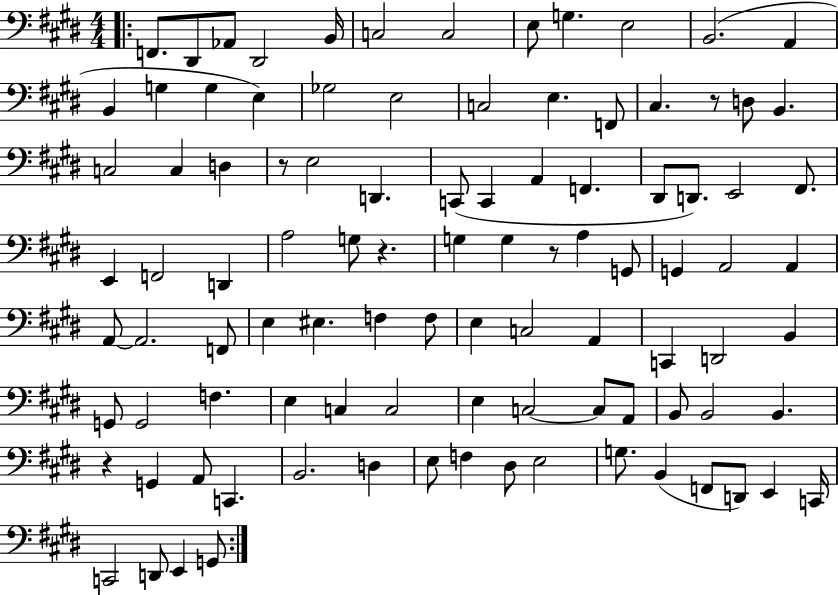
F2/e. D#2/e Ab2/e D#2/h B2/s C3/h C3/h E3/e G3/q. E3/h B2/h. A2/q B2/q G3/q G3/q E3/q Gb3/h E3/h C3/h E3/q. F2/e C#3/q. R/e D3/e B2/q. C3/h C3/q D3/q R/e E3/h D2/q. C2/e C2/q A2/q F2/q. D#2/e D2/e. E2/h F#2/e. E2/q F2/h D2/q A3/h G3/e R/q. G3/q G3/q R/e A3/q G2/e G2/q A2/h A2/q A2/e A2/h. F2/e E3/q E#3/q. F3/q F3/e E3/q C3/h A2/q C2/q D2/h B2/q G2/e G2/h F3/q. E3/q C3/q C3/h E3/q C3/h C3/e A2/e B2/e B2/h B2/q. R/q G2/q A2/e C2/q. B2/h. D3/q E3/e F3/q D#3/e E3/h G3/e. B2/q F2/e D2/e E2/q C2/s C2/h D2/e E2/q G2/e